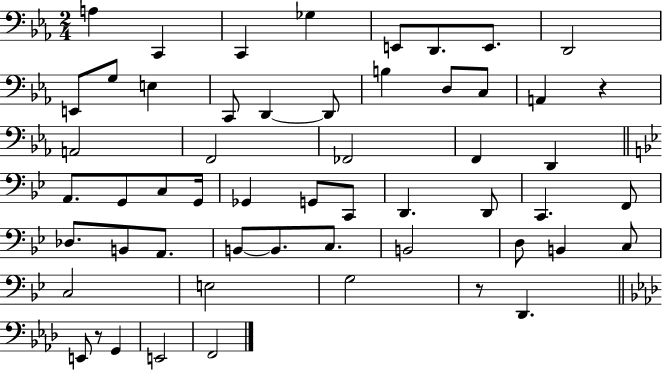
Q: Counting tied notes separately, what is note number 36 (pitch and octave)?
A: B2